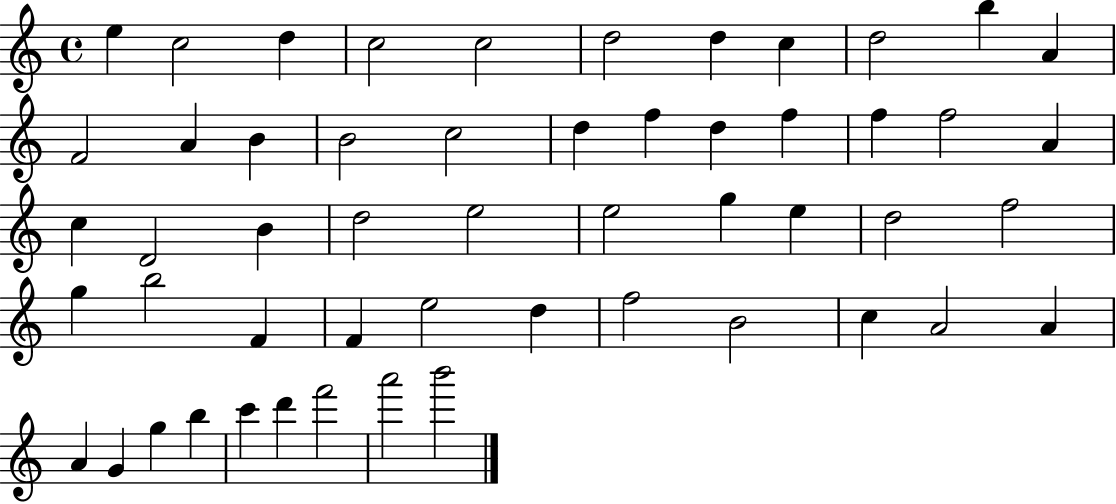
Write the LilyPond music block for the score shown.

{
  \clef treble
  \time 4/4
  \defaultTimeSignature
  \key c \major
  e''4 c''2 d''4 | c''2 c''2 | d''2 d''4 c''4 | d''2 b''4 a'4 | \break f'2 a'4 b'4 | b'2 c''2 | d''4 f''4 d''4 f''4 | f''4 f''2 a'4 | \break c''4 d'2 b'4 | d''2 e''2 | e''2 g''4 e''4 | d''2 f''2 | \break g''4 b''2 f'4 | f'4 e''2 d''4 | f''2 b'2 | c''4 a'2 a'4 | \break a'4 g'4 g''4 b''4 | c'''4 d'''4 f'''2 | a'''2 b'''2 | \bar "|."
}